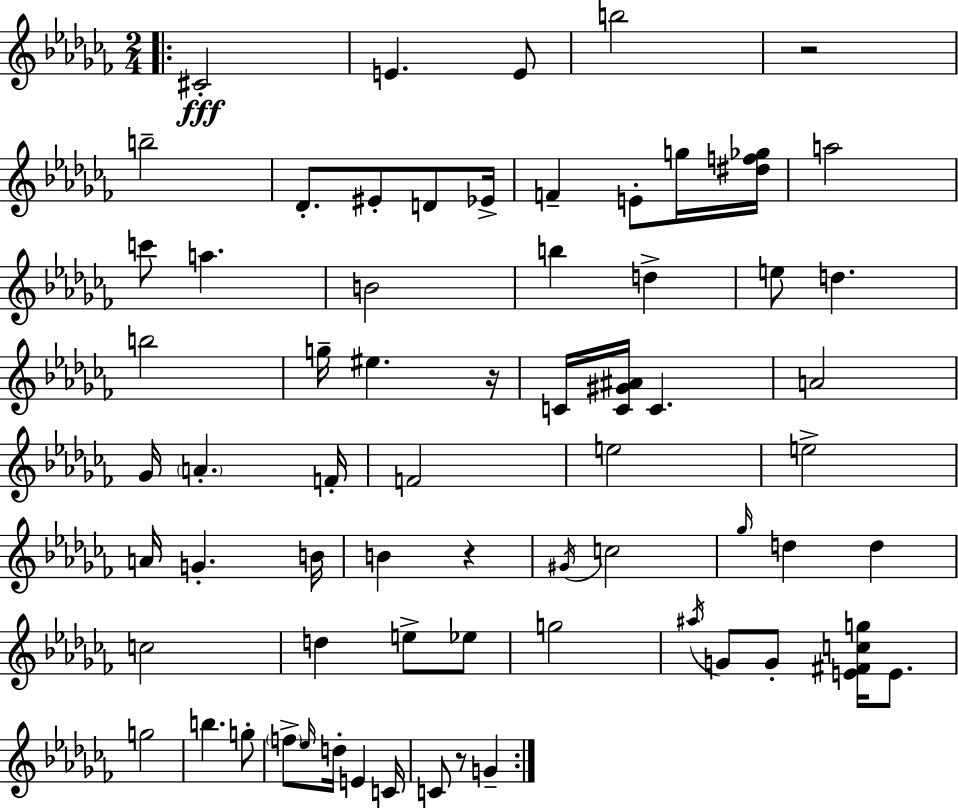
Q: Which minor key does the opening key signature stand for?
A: Ab minor